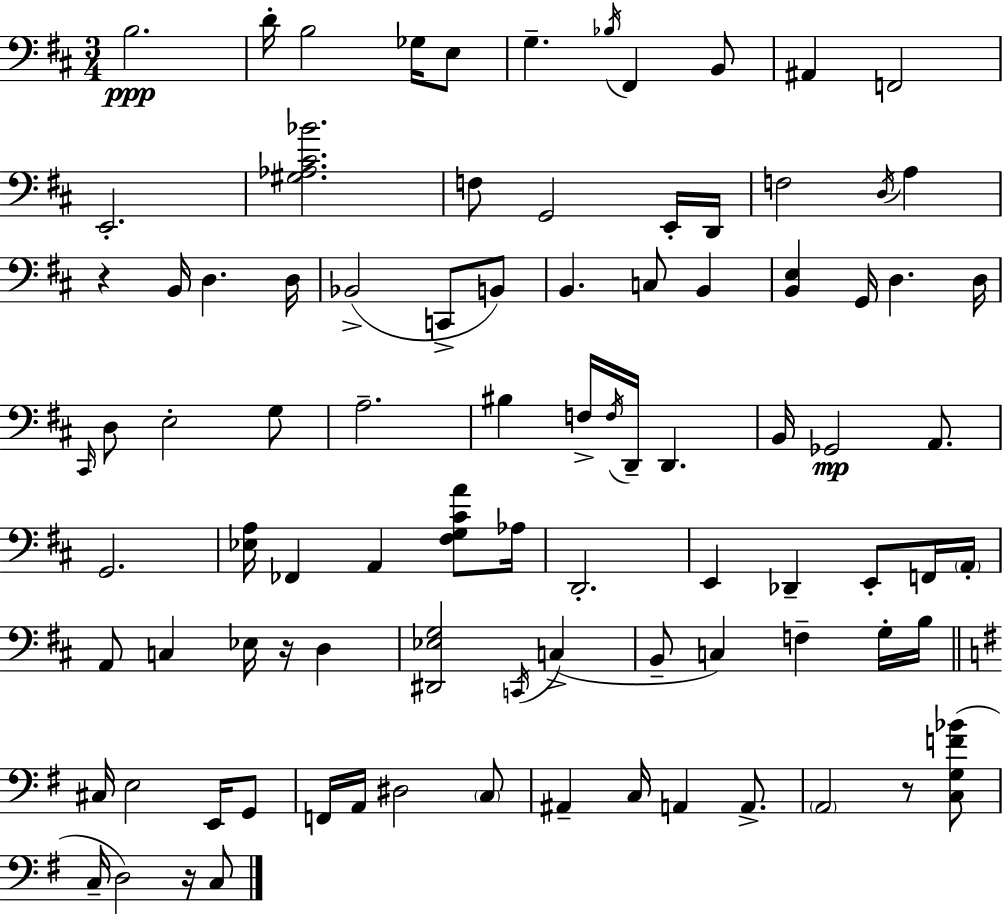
X:1
T:
M:3/4
L:1/8
K:D clef=bass
!ppp!B,6 | .D/2 B,4 _G,/2 E, | !tenuto!G,3 {/_B,/2} F,,2 =B,, | ^A,,2 =F,,4 |
.E,,6 | [^G,_A,C_B]6 | =F, G,,4 .E,,/2 D,,/2 | =F,4 {/D,/2} A,2 |
z2 B,,/2 D,3 D,/2 | (!accent!_B,,4 !accent!=C,, =B,,) | B,,3 =C, B,,2 | [B,,E,]2 G,,/2 D,3 D,/2 |
{C,,/2} D, .E,4 G, | !tenuto!A,6 | ^B,2 !accent!=F,/2 {/=F,/2} !tenuto!D,,/2 D,,3 | B,,/2 !mp!_G,,4 A,,3/2 |
G,,6 | [_E,A,]/2 _F,,2 A,,2 [^F,G,CA] _A,/2 | .D,,6 | E,,2 !tenuto!_D,,2 .E,, =F,,/2 .A,,/2 |
A,, =C,2 _E,/2 z/2 D,2 | [^D,,_E,G,]4 {/=C,,/2} (!accent!=C,2 | !tenuto!B,, =C,2) !tenuto!=F,2 .G,/2 B,/2 ||
K:Em clef=bass
^C,/2 E,4 E,,/2 G,, | =F,,/2 A,,/2 ^D,4 C, | !tenuto!^A,,2 C,/2 =A,,2 !accent!=A,,3/2 | A,,4 z ([C,G,=F_B] |
!tenuto!C,/2 D,4) z/2 C, |]